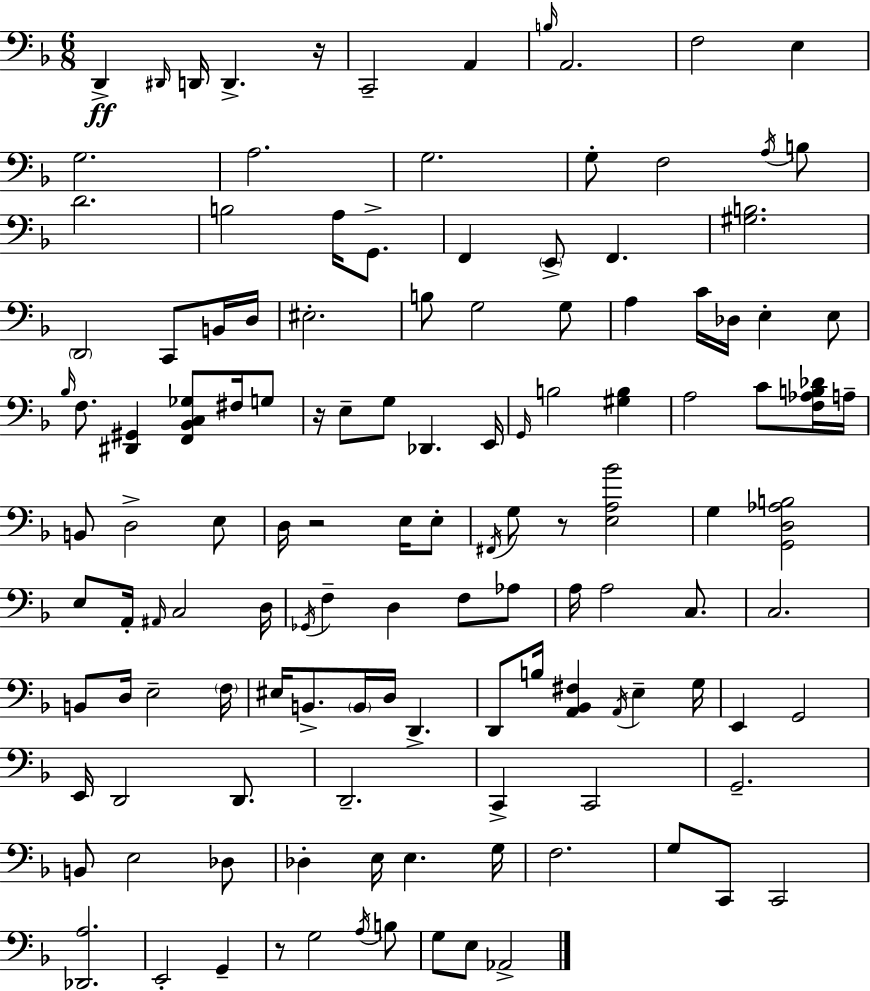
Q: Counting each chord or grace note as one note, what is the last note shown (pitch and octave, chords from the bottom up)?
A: Ab2